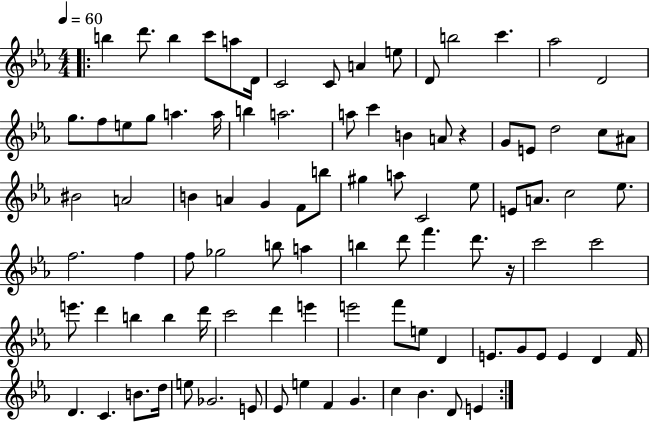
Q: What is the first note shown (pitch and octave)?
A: B5